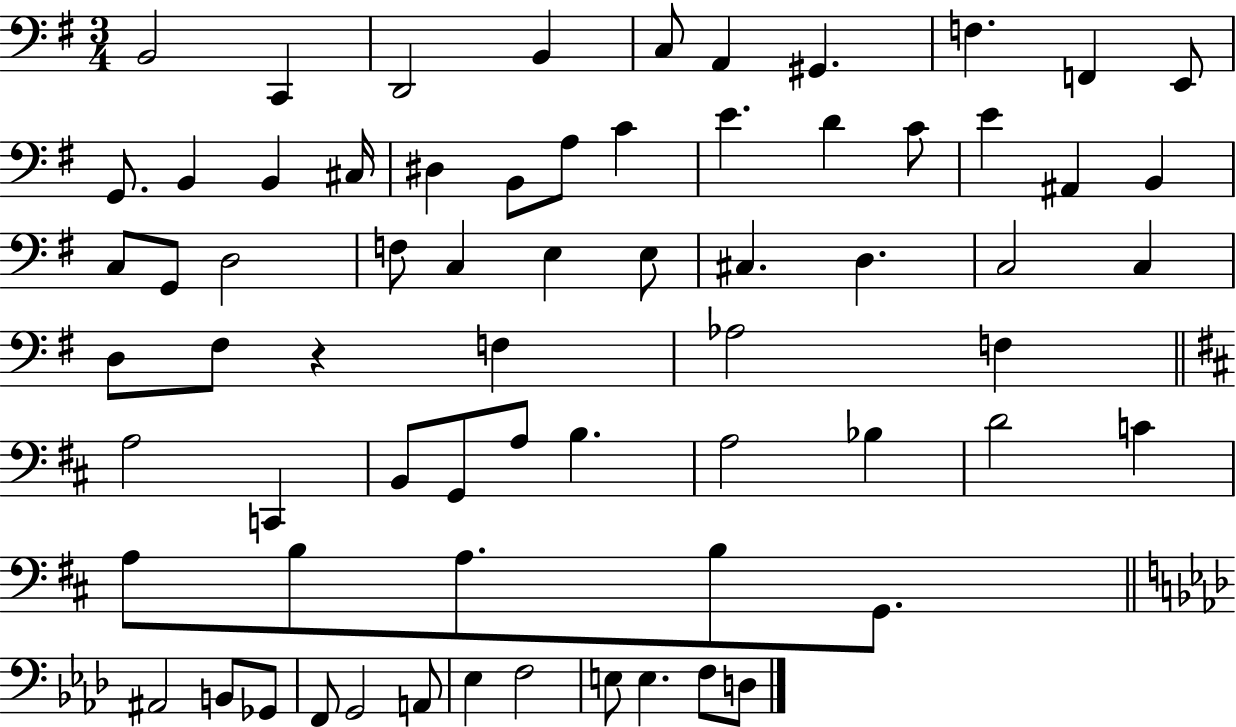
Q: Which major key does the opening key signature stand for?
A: G major